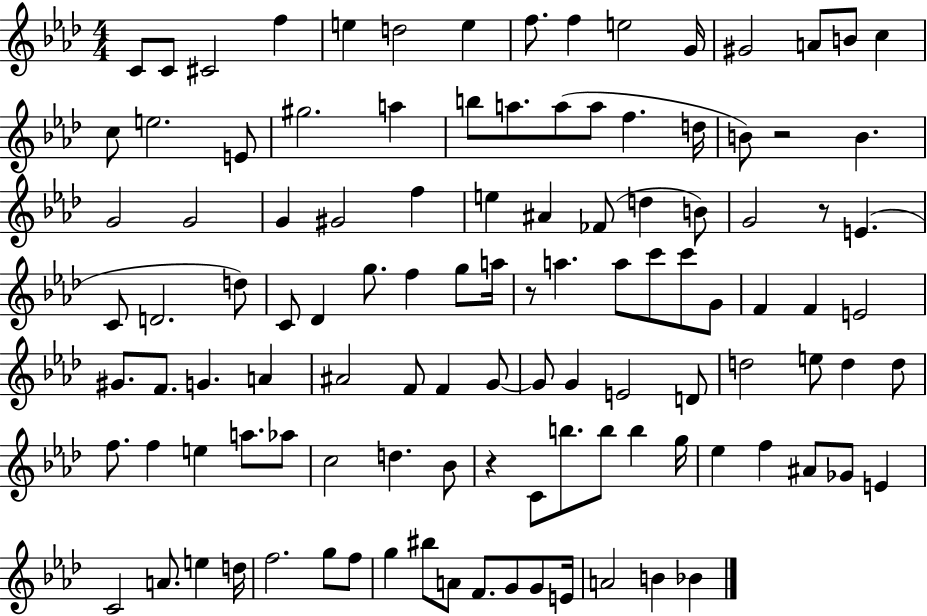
{
  \clef treble
  \numericTimeSignature
  \time 4/4
  \key aes \major
  c'8 c'8 cis'2 f''4 | e''4 d''2 e''4 | f''8. f''4 e''2 g'16 | gis'2 a'8 b'8 c''4 | \break c''8 e''2. e'8 | gis''2. a''4 | b''8 a''8. a''8( a''8 f''4. d''16 | b'8) r2 b'4. | \break g'2 g'2 | g'4 gis'2 f''4 | e''4 ais'4 fes'8( d''4 b'8) | g'2 r8 e'4.( | \break c'8 d'2. d''8) | c'8 des'4 g''8. f''4 g''8 a''16 | r8 a''4. a''8 c'''8 c'''8 g'8 | f'4 f'4 e'2 | \break gis'8. f'8. g'4. a'4 | ais'2 f'8 f'4 g'8~ | g'8 g'4 e'2 d'8 | d''2 e''8 d''4 d''8 | \break f''8. f''4 e''4 a''8. aes''8 | c''2 d''4. bes'8 | r4 c'8 b''8. b''8 b''4 g''16 | ees''4 f''4 ais'8 ges'8 e'4 | \break c'2 a'8. e''4 d''16 | f''2. g''8 f''8 | g''4 bis''8 a'8 f'8. g'8 g'8 e'16 | a'2 b'4 bes'4 | \break \bar "|."
}